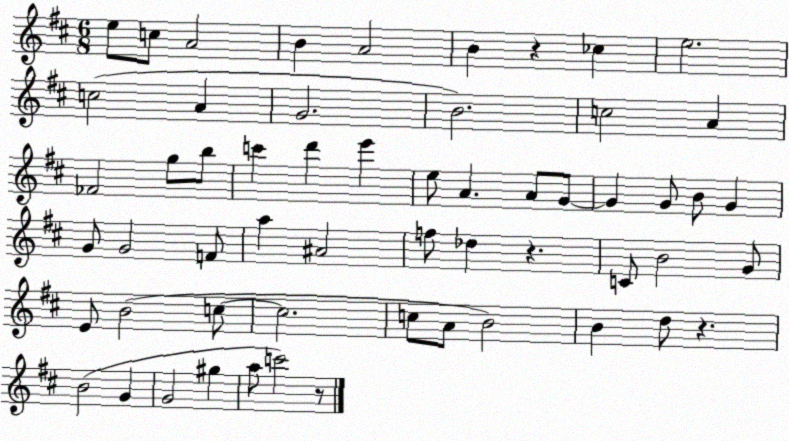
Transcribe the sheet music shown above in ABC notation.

X:1
T:
M:6/8
L:1/8
K:D
e =c A4 | B2 A4 | B2 z2 _c2 | e6 |
(=c4 A2 | G6 | B6) | =c4 A2 |
_F4 g b | =c'2 d'2 e'2 | e A3 A G- | G2 G B G2 |
G G4 =F | a2 ^A4 | =f _d2 z3 | =C B4 G |
E (B4 =c- | =c6 | =c A B4) | B2 d z3 |
(B4 G2 | G4 ^g2 | a =c'4) z |]